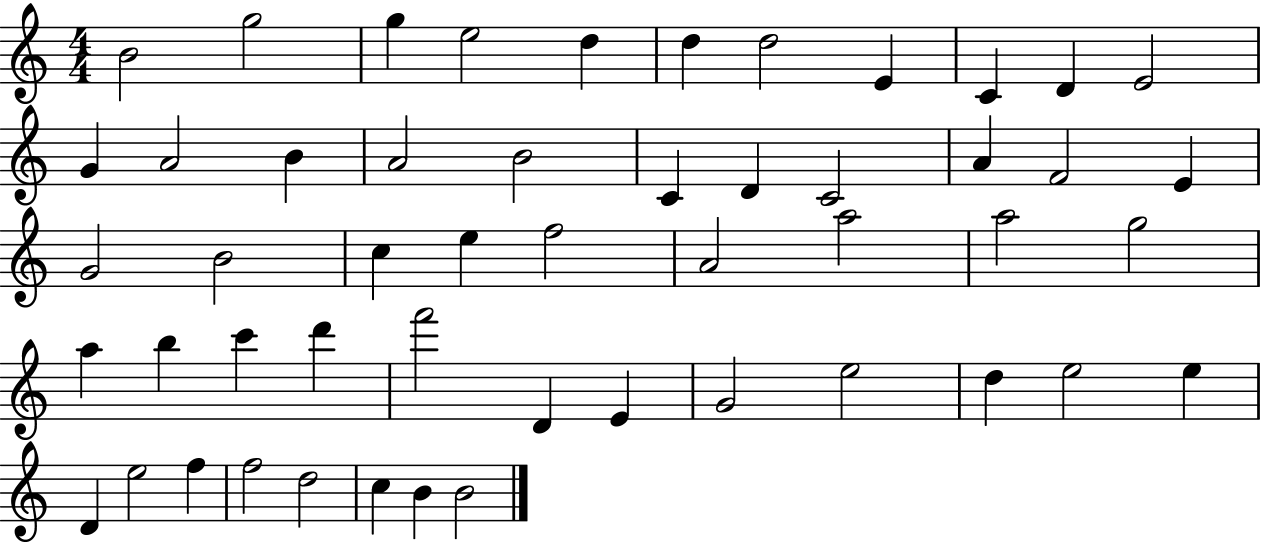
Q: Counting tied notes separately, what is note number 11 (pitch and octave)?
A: E4